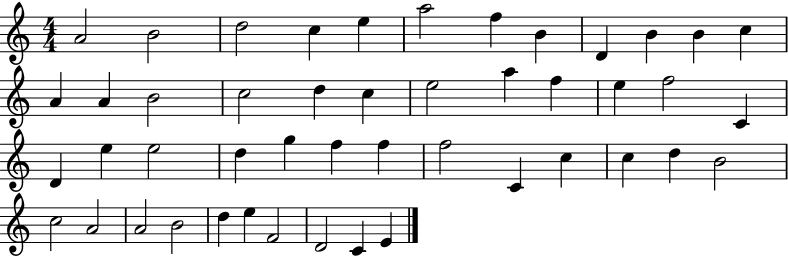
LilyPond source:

{
  \clef treble
  \numericTimeSignature
  \time 4/4
  \key c \major
  a'2 b'2 | d''2 c''4 e''4 | a''2 f''4 b'4 | d'4 b'4 b'4 c''4 | \break a'4 a'4 b'2 | c''2 d''4 c''4 | e''2 a''4 f''4 | e''4 f''2 c'4 | \break d'4 e''4 e''2 | d''4 g''4 f''4 f''4 | f''2 c'4 c''4 | c''4 d''4 b'2 | \break c''2 a'2 | a'2 b'2 | d''4 e''4 f'2 | d'2 c'4 e'4 | \break \bar "|."
}